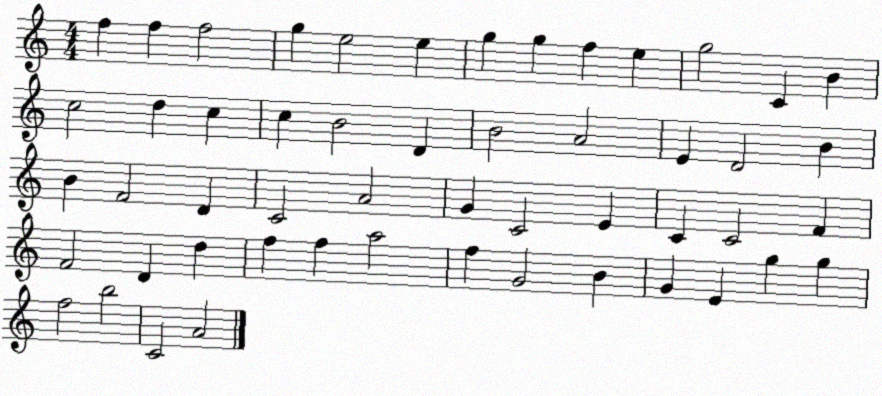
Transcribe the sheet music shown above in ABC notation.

X:1
T:
M:4/4
L:1/8
K:C
f2 f2 f4 | g2 e4 e2 | g2 g2 f2 e2 | g4 C2 B2 |
c4 d2 c2 | c2 B4 D2 | B4 A4 | E2 D4 B2 |
B2 F4 D2 | C4 A4 | G2 C4 E2 | C2 C4 F2 |
F4 D2 d2 | f2 f2 a4 | f2 G4 B2 | G2 E2 g2 g2 |
f4 b4 | C4 A4 |]